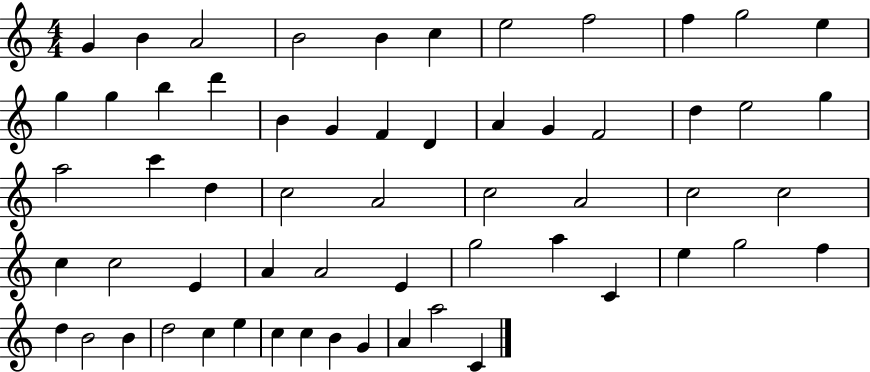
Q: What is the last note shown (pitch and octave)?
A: C4